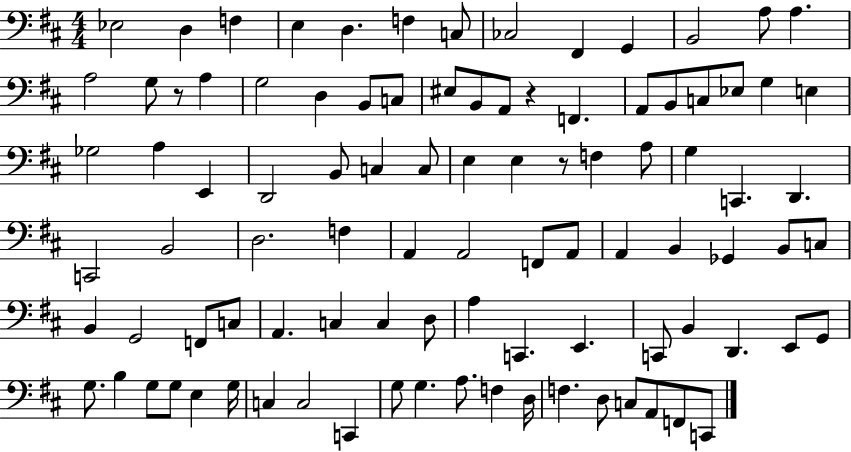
{
  \clef bass
  \numericTimeSignature
  \time 4/4
  \key d \major
  ees2 d4 f4 | e4 d4. f4 c8 | ces2 fis,4 g,4 | b,2 a8 a4. | \break a2 g8 r8 a4 | g2 d4 b,8 c8 | eis8 b,8 a,8 r4 f,4. | a,8 b,8 c8 ees8 g4 e4 | \break ges2 a4 e,4 | d,2 b,8 c4 c8 | e4 e4 r8 f4 a8 | g4 c,4. d,4. | \break c,2 b,2 | d2. f4 | a,4 a,2 f,8 a,8 | a,4 b,4 ges,4 b,8 c8 | \break b,4 g,2 f,8 c8 | a,4. c4 c4 d8 | a4 c,4. e,4. | c,8 b,4 d,4. e,8 g,8 | \break g8. b4 g8 g8 e4 g16 | c4 c2 c,4 | g8 g4. a8. f4 d16 | f4. d8 c8 a,8 f,8 c,8 | \break \bar "|."
}